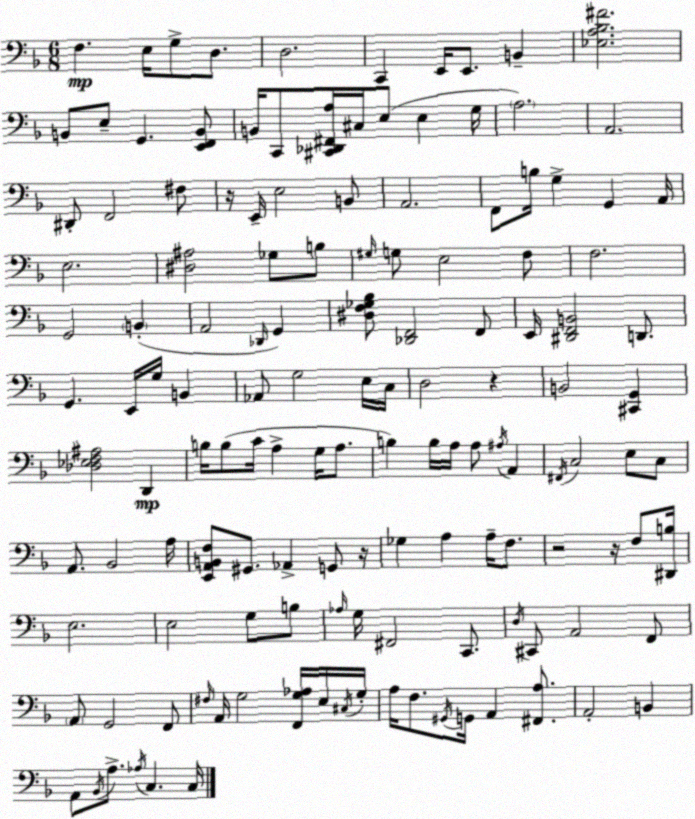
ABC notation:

X:1
T:
M:6/8
L:1/8
K:F clef=bass
!mp!F,3 E,/2 !accent!G, D,3/2 | D,6 | C,,2 E,,/2 E,,3/2 !tenuto!=B,,2 | [_E,A,B,^F]6 |
=B,, !tenuto!E, G,,3 [E,,F,,=B,,] | =B,,/2 C,, [^C,,_D,,^F,,A,]/2 ^C,/2 (E, E,2 G,/2 | A,6) | A,,6 |
.^D,, F,,4 ^F, | z/2 !tenuto!E,,/2 E,4 =B,, | A,,6 | F,, =B,/2 !accent!G,2 G,,2 A,,/2 |
E,6 | [^D,^A,]4 _G, =B, | {^G,/2} =G, E,4 F, | F,6 |
G,,4 (.=B,,2 | A,,4 {_D,,/2} G,,2) | [^D,F,_G,B,] [_D,,F,,]4 F,, | E,,/2 [^D,,F,,=B,,]4 =D,,3/2 |
G,,3 E,,/2 G,/2 =B,,2 | _A,, G,4 E,/2 C,/2 | D,4 z2 | =B,,4 [^C,,G,,]2 |
[_D,_E,F,^A,]4 !mp!=D,,2 | =B,/2 (=B, C/2 !accent!A,2 G,/2 A,3/2 | =B,2) =B,/2 A,/2 A, {/^A,/2} =A,,2 | {/^F,,/2} C,4 E, C, |
A,,3/2 B,,4 A,/2 | [E,,A,,=B,,F,] ^G,,3/2 !accent!_A,,2 =G,, z/2 | _G,2 A,2 !tenuto!A,/2 F,3/2 | z4 z/2 F, [^D,,=B,]/2 |
E,6 | E,4 G, =B, | {_A,/2} G,/2 ^F,,4 C,,3/2 | {/D,/2} ^C,, A,,4 F,, |
A,, G,,4 F,, | {^F,/2} A,,/2 G,4 [=F,,G,_A,]/2 E,/2 {/^C,/2} .G,/2 | A,/2 F,3/2 {/^G,,/2} =G,,/2 A,,2 [^F,,A,]3/2 | .A,,4 =B,,2 |
A,, {/B,,/2} !accent!A,3/2 {/_A,/2} C,3 C,/2 |]